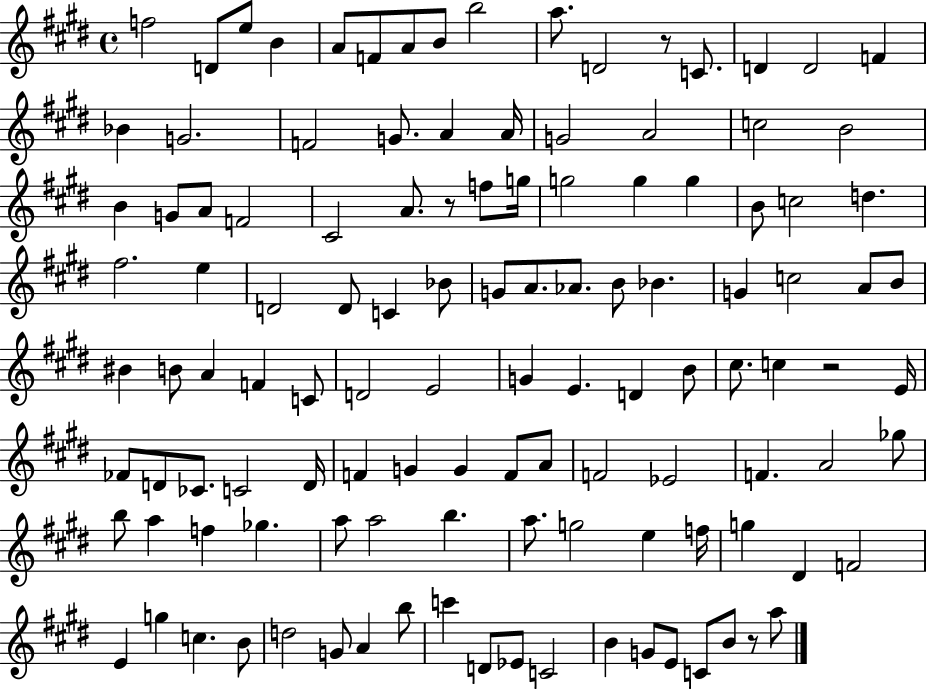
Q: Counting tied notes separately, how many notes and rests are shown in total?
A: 119